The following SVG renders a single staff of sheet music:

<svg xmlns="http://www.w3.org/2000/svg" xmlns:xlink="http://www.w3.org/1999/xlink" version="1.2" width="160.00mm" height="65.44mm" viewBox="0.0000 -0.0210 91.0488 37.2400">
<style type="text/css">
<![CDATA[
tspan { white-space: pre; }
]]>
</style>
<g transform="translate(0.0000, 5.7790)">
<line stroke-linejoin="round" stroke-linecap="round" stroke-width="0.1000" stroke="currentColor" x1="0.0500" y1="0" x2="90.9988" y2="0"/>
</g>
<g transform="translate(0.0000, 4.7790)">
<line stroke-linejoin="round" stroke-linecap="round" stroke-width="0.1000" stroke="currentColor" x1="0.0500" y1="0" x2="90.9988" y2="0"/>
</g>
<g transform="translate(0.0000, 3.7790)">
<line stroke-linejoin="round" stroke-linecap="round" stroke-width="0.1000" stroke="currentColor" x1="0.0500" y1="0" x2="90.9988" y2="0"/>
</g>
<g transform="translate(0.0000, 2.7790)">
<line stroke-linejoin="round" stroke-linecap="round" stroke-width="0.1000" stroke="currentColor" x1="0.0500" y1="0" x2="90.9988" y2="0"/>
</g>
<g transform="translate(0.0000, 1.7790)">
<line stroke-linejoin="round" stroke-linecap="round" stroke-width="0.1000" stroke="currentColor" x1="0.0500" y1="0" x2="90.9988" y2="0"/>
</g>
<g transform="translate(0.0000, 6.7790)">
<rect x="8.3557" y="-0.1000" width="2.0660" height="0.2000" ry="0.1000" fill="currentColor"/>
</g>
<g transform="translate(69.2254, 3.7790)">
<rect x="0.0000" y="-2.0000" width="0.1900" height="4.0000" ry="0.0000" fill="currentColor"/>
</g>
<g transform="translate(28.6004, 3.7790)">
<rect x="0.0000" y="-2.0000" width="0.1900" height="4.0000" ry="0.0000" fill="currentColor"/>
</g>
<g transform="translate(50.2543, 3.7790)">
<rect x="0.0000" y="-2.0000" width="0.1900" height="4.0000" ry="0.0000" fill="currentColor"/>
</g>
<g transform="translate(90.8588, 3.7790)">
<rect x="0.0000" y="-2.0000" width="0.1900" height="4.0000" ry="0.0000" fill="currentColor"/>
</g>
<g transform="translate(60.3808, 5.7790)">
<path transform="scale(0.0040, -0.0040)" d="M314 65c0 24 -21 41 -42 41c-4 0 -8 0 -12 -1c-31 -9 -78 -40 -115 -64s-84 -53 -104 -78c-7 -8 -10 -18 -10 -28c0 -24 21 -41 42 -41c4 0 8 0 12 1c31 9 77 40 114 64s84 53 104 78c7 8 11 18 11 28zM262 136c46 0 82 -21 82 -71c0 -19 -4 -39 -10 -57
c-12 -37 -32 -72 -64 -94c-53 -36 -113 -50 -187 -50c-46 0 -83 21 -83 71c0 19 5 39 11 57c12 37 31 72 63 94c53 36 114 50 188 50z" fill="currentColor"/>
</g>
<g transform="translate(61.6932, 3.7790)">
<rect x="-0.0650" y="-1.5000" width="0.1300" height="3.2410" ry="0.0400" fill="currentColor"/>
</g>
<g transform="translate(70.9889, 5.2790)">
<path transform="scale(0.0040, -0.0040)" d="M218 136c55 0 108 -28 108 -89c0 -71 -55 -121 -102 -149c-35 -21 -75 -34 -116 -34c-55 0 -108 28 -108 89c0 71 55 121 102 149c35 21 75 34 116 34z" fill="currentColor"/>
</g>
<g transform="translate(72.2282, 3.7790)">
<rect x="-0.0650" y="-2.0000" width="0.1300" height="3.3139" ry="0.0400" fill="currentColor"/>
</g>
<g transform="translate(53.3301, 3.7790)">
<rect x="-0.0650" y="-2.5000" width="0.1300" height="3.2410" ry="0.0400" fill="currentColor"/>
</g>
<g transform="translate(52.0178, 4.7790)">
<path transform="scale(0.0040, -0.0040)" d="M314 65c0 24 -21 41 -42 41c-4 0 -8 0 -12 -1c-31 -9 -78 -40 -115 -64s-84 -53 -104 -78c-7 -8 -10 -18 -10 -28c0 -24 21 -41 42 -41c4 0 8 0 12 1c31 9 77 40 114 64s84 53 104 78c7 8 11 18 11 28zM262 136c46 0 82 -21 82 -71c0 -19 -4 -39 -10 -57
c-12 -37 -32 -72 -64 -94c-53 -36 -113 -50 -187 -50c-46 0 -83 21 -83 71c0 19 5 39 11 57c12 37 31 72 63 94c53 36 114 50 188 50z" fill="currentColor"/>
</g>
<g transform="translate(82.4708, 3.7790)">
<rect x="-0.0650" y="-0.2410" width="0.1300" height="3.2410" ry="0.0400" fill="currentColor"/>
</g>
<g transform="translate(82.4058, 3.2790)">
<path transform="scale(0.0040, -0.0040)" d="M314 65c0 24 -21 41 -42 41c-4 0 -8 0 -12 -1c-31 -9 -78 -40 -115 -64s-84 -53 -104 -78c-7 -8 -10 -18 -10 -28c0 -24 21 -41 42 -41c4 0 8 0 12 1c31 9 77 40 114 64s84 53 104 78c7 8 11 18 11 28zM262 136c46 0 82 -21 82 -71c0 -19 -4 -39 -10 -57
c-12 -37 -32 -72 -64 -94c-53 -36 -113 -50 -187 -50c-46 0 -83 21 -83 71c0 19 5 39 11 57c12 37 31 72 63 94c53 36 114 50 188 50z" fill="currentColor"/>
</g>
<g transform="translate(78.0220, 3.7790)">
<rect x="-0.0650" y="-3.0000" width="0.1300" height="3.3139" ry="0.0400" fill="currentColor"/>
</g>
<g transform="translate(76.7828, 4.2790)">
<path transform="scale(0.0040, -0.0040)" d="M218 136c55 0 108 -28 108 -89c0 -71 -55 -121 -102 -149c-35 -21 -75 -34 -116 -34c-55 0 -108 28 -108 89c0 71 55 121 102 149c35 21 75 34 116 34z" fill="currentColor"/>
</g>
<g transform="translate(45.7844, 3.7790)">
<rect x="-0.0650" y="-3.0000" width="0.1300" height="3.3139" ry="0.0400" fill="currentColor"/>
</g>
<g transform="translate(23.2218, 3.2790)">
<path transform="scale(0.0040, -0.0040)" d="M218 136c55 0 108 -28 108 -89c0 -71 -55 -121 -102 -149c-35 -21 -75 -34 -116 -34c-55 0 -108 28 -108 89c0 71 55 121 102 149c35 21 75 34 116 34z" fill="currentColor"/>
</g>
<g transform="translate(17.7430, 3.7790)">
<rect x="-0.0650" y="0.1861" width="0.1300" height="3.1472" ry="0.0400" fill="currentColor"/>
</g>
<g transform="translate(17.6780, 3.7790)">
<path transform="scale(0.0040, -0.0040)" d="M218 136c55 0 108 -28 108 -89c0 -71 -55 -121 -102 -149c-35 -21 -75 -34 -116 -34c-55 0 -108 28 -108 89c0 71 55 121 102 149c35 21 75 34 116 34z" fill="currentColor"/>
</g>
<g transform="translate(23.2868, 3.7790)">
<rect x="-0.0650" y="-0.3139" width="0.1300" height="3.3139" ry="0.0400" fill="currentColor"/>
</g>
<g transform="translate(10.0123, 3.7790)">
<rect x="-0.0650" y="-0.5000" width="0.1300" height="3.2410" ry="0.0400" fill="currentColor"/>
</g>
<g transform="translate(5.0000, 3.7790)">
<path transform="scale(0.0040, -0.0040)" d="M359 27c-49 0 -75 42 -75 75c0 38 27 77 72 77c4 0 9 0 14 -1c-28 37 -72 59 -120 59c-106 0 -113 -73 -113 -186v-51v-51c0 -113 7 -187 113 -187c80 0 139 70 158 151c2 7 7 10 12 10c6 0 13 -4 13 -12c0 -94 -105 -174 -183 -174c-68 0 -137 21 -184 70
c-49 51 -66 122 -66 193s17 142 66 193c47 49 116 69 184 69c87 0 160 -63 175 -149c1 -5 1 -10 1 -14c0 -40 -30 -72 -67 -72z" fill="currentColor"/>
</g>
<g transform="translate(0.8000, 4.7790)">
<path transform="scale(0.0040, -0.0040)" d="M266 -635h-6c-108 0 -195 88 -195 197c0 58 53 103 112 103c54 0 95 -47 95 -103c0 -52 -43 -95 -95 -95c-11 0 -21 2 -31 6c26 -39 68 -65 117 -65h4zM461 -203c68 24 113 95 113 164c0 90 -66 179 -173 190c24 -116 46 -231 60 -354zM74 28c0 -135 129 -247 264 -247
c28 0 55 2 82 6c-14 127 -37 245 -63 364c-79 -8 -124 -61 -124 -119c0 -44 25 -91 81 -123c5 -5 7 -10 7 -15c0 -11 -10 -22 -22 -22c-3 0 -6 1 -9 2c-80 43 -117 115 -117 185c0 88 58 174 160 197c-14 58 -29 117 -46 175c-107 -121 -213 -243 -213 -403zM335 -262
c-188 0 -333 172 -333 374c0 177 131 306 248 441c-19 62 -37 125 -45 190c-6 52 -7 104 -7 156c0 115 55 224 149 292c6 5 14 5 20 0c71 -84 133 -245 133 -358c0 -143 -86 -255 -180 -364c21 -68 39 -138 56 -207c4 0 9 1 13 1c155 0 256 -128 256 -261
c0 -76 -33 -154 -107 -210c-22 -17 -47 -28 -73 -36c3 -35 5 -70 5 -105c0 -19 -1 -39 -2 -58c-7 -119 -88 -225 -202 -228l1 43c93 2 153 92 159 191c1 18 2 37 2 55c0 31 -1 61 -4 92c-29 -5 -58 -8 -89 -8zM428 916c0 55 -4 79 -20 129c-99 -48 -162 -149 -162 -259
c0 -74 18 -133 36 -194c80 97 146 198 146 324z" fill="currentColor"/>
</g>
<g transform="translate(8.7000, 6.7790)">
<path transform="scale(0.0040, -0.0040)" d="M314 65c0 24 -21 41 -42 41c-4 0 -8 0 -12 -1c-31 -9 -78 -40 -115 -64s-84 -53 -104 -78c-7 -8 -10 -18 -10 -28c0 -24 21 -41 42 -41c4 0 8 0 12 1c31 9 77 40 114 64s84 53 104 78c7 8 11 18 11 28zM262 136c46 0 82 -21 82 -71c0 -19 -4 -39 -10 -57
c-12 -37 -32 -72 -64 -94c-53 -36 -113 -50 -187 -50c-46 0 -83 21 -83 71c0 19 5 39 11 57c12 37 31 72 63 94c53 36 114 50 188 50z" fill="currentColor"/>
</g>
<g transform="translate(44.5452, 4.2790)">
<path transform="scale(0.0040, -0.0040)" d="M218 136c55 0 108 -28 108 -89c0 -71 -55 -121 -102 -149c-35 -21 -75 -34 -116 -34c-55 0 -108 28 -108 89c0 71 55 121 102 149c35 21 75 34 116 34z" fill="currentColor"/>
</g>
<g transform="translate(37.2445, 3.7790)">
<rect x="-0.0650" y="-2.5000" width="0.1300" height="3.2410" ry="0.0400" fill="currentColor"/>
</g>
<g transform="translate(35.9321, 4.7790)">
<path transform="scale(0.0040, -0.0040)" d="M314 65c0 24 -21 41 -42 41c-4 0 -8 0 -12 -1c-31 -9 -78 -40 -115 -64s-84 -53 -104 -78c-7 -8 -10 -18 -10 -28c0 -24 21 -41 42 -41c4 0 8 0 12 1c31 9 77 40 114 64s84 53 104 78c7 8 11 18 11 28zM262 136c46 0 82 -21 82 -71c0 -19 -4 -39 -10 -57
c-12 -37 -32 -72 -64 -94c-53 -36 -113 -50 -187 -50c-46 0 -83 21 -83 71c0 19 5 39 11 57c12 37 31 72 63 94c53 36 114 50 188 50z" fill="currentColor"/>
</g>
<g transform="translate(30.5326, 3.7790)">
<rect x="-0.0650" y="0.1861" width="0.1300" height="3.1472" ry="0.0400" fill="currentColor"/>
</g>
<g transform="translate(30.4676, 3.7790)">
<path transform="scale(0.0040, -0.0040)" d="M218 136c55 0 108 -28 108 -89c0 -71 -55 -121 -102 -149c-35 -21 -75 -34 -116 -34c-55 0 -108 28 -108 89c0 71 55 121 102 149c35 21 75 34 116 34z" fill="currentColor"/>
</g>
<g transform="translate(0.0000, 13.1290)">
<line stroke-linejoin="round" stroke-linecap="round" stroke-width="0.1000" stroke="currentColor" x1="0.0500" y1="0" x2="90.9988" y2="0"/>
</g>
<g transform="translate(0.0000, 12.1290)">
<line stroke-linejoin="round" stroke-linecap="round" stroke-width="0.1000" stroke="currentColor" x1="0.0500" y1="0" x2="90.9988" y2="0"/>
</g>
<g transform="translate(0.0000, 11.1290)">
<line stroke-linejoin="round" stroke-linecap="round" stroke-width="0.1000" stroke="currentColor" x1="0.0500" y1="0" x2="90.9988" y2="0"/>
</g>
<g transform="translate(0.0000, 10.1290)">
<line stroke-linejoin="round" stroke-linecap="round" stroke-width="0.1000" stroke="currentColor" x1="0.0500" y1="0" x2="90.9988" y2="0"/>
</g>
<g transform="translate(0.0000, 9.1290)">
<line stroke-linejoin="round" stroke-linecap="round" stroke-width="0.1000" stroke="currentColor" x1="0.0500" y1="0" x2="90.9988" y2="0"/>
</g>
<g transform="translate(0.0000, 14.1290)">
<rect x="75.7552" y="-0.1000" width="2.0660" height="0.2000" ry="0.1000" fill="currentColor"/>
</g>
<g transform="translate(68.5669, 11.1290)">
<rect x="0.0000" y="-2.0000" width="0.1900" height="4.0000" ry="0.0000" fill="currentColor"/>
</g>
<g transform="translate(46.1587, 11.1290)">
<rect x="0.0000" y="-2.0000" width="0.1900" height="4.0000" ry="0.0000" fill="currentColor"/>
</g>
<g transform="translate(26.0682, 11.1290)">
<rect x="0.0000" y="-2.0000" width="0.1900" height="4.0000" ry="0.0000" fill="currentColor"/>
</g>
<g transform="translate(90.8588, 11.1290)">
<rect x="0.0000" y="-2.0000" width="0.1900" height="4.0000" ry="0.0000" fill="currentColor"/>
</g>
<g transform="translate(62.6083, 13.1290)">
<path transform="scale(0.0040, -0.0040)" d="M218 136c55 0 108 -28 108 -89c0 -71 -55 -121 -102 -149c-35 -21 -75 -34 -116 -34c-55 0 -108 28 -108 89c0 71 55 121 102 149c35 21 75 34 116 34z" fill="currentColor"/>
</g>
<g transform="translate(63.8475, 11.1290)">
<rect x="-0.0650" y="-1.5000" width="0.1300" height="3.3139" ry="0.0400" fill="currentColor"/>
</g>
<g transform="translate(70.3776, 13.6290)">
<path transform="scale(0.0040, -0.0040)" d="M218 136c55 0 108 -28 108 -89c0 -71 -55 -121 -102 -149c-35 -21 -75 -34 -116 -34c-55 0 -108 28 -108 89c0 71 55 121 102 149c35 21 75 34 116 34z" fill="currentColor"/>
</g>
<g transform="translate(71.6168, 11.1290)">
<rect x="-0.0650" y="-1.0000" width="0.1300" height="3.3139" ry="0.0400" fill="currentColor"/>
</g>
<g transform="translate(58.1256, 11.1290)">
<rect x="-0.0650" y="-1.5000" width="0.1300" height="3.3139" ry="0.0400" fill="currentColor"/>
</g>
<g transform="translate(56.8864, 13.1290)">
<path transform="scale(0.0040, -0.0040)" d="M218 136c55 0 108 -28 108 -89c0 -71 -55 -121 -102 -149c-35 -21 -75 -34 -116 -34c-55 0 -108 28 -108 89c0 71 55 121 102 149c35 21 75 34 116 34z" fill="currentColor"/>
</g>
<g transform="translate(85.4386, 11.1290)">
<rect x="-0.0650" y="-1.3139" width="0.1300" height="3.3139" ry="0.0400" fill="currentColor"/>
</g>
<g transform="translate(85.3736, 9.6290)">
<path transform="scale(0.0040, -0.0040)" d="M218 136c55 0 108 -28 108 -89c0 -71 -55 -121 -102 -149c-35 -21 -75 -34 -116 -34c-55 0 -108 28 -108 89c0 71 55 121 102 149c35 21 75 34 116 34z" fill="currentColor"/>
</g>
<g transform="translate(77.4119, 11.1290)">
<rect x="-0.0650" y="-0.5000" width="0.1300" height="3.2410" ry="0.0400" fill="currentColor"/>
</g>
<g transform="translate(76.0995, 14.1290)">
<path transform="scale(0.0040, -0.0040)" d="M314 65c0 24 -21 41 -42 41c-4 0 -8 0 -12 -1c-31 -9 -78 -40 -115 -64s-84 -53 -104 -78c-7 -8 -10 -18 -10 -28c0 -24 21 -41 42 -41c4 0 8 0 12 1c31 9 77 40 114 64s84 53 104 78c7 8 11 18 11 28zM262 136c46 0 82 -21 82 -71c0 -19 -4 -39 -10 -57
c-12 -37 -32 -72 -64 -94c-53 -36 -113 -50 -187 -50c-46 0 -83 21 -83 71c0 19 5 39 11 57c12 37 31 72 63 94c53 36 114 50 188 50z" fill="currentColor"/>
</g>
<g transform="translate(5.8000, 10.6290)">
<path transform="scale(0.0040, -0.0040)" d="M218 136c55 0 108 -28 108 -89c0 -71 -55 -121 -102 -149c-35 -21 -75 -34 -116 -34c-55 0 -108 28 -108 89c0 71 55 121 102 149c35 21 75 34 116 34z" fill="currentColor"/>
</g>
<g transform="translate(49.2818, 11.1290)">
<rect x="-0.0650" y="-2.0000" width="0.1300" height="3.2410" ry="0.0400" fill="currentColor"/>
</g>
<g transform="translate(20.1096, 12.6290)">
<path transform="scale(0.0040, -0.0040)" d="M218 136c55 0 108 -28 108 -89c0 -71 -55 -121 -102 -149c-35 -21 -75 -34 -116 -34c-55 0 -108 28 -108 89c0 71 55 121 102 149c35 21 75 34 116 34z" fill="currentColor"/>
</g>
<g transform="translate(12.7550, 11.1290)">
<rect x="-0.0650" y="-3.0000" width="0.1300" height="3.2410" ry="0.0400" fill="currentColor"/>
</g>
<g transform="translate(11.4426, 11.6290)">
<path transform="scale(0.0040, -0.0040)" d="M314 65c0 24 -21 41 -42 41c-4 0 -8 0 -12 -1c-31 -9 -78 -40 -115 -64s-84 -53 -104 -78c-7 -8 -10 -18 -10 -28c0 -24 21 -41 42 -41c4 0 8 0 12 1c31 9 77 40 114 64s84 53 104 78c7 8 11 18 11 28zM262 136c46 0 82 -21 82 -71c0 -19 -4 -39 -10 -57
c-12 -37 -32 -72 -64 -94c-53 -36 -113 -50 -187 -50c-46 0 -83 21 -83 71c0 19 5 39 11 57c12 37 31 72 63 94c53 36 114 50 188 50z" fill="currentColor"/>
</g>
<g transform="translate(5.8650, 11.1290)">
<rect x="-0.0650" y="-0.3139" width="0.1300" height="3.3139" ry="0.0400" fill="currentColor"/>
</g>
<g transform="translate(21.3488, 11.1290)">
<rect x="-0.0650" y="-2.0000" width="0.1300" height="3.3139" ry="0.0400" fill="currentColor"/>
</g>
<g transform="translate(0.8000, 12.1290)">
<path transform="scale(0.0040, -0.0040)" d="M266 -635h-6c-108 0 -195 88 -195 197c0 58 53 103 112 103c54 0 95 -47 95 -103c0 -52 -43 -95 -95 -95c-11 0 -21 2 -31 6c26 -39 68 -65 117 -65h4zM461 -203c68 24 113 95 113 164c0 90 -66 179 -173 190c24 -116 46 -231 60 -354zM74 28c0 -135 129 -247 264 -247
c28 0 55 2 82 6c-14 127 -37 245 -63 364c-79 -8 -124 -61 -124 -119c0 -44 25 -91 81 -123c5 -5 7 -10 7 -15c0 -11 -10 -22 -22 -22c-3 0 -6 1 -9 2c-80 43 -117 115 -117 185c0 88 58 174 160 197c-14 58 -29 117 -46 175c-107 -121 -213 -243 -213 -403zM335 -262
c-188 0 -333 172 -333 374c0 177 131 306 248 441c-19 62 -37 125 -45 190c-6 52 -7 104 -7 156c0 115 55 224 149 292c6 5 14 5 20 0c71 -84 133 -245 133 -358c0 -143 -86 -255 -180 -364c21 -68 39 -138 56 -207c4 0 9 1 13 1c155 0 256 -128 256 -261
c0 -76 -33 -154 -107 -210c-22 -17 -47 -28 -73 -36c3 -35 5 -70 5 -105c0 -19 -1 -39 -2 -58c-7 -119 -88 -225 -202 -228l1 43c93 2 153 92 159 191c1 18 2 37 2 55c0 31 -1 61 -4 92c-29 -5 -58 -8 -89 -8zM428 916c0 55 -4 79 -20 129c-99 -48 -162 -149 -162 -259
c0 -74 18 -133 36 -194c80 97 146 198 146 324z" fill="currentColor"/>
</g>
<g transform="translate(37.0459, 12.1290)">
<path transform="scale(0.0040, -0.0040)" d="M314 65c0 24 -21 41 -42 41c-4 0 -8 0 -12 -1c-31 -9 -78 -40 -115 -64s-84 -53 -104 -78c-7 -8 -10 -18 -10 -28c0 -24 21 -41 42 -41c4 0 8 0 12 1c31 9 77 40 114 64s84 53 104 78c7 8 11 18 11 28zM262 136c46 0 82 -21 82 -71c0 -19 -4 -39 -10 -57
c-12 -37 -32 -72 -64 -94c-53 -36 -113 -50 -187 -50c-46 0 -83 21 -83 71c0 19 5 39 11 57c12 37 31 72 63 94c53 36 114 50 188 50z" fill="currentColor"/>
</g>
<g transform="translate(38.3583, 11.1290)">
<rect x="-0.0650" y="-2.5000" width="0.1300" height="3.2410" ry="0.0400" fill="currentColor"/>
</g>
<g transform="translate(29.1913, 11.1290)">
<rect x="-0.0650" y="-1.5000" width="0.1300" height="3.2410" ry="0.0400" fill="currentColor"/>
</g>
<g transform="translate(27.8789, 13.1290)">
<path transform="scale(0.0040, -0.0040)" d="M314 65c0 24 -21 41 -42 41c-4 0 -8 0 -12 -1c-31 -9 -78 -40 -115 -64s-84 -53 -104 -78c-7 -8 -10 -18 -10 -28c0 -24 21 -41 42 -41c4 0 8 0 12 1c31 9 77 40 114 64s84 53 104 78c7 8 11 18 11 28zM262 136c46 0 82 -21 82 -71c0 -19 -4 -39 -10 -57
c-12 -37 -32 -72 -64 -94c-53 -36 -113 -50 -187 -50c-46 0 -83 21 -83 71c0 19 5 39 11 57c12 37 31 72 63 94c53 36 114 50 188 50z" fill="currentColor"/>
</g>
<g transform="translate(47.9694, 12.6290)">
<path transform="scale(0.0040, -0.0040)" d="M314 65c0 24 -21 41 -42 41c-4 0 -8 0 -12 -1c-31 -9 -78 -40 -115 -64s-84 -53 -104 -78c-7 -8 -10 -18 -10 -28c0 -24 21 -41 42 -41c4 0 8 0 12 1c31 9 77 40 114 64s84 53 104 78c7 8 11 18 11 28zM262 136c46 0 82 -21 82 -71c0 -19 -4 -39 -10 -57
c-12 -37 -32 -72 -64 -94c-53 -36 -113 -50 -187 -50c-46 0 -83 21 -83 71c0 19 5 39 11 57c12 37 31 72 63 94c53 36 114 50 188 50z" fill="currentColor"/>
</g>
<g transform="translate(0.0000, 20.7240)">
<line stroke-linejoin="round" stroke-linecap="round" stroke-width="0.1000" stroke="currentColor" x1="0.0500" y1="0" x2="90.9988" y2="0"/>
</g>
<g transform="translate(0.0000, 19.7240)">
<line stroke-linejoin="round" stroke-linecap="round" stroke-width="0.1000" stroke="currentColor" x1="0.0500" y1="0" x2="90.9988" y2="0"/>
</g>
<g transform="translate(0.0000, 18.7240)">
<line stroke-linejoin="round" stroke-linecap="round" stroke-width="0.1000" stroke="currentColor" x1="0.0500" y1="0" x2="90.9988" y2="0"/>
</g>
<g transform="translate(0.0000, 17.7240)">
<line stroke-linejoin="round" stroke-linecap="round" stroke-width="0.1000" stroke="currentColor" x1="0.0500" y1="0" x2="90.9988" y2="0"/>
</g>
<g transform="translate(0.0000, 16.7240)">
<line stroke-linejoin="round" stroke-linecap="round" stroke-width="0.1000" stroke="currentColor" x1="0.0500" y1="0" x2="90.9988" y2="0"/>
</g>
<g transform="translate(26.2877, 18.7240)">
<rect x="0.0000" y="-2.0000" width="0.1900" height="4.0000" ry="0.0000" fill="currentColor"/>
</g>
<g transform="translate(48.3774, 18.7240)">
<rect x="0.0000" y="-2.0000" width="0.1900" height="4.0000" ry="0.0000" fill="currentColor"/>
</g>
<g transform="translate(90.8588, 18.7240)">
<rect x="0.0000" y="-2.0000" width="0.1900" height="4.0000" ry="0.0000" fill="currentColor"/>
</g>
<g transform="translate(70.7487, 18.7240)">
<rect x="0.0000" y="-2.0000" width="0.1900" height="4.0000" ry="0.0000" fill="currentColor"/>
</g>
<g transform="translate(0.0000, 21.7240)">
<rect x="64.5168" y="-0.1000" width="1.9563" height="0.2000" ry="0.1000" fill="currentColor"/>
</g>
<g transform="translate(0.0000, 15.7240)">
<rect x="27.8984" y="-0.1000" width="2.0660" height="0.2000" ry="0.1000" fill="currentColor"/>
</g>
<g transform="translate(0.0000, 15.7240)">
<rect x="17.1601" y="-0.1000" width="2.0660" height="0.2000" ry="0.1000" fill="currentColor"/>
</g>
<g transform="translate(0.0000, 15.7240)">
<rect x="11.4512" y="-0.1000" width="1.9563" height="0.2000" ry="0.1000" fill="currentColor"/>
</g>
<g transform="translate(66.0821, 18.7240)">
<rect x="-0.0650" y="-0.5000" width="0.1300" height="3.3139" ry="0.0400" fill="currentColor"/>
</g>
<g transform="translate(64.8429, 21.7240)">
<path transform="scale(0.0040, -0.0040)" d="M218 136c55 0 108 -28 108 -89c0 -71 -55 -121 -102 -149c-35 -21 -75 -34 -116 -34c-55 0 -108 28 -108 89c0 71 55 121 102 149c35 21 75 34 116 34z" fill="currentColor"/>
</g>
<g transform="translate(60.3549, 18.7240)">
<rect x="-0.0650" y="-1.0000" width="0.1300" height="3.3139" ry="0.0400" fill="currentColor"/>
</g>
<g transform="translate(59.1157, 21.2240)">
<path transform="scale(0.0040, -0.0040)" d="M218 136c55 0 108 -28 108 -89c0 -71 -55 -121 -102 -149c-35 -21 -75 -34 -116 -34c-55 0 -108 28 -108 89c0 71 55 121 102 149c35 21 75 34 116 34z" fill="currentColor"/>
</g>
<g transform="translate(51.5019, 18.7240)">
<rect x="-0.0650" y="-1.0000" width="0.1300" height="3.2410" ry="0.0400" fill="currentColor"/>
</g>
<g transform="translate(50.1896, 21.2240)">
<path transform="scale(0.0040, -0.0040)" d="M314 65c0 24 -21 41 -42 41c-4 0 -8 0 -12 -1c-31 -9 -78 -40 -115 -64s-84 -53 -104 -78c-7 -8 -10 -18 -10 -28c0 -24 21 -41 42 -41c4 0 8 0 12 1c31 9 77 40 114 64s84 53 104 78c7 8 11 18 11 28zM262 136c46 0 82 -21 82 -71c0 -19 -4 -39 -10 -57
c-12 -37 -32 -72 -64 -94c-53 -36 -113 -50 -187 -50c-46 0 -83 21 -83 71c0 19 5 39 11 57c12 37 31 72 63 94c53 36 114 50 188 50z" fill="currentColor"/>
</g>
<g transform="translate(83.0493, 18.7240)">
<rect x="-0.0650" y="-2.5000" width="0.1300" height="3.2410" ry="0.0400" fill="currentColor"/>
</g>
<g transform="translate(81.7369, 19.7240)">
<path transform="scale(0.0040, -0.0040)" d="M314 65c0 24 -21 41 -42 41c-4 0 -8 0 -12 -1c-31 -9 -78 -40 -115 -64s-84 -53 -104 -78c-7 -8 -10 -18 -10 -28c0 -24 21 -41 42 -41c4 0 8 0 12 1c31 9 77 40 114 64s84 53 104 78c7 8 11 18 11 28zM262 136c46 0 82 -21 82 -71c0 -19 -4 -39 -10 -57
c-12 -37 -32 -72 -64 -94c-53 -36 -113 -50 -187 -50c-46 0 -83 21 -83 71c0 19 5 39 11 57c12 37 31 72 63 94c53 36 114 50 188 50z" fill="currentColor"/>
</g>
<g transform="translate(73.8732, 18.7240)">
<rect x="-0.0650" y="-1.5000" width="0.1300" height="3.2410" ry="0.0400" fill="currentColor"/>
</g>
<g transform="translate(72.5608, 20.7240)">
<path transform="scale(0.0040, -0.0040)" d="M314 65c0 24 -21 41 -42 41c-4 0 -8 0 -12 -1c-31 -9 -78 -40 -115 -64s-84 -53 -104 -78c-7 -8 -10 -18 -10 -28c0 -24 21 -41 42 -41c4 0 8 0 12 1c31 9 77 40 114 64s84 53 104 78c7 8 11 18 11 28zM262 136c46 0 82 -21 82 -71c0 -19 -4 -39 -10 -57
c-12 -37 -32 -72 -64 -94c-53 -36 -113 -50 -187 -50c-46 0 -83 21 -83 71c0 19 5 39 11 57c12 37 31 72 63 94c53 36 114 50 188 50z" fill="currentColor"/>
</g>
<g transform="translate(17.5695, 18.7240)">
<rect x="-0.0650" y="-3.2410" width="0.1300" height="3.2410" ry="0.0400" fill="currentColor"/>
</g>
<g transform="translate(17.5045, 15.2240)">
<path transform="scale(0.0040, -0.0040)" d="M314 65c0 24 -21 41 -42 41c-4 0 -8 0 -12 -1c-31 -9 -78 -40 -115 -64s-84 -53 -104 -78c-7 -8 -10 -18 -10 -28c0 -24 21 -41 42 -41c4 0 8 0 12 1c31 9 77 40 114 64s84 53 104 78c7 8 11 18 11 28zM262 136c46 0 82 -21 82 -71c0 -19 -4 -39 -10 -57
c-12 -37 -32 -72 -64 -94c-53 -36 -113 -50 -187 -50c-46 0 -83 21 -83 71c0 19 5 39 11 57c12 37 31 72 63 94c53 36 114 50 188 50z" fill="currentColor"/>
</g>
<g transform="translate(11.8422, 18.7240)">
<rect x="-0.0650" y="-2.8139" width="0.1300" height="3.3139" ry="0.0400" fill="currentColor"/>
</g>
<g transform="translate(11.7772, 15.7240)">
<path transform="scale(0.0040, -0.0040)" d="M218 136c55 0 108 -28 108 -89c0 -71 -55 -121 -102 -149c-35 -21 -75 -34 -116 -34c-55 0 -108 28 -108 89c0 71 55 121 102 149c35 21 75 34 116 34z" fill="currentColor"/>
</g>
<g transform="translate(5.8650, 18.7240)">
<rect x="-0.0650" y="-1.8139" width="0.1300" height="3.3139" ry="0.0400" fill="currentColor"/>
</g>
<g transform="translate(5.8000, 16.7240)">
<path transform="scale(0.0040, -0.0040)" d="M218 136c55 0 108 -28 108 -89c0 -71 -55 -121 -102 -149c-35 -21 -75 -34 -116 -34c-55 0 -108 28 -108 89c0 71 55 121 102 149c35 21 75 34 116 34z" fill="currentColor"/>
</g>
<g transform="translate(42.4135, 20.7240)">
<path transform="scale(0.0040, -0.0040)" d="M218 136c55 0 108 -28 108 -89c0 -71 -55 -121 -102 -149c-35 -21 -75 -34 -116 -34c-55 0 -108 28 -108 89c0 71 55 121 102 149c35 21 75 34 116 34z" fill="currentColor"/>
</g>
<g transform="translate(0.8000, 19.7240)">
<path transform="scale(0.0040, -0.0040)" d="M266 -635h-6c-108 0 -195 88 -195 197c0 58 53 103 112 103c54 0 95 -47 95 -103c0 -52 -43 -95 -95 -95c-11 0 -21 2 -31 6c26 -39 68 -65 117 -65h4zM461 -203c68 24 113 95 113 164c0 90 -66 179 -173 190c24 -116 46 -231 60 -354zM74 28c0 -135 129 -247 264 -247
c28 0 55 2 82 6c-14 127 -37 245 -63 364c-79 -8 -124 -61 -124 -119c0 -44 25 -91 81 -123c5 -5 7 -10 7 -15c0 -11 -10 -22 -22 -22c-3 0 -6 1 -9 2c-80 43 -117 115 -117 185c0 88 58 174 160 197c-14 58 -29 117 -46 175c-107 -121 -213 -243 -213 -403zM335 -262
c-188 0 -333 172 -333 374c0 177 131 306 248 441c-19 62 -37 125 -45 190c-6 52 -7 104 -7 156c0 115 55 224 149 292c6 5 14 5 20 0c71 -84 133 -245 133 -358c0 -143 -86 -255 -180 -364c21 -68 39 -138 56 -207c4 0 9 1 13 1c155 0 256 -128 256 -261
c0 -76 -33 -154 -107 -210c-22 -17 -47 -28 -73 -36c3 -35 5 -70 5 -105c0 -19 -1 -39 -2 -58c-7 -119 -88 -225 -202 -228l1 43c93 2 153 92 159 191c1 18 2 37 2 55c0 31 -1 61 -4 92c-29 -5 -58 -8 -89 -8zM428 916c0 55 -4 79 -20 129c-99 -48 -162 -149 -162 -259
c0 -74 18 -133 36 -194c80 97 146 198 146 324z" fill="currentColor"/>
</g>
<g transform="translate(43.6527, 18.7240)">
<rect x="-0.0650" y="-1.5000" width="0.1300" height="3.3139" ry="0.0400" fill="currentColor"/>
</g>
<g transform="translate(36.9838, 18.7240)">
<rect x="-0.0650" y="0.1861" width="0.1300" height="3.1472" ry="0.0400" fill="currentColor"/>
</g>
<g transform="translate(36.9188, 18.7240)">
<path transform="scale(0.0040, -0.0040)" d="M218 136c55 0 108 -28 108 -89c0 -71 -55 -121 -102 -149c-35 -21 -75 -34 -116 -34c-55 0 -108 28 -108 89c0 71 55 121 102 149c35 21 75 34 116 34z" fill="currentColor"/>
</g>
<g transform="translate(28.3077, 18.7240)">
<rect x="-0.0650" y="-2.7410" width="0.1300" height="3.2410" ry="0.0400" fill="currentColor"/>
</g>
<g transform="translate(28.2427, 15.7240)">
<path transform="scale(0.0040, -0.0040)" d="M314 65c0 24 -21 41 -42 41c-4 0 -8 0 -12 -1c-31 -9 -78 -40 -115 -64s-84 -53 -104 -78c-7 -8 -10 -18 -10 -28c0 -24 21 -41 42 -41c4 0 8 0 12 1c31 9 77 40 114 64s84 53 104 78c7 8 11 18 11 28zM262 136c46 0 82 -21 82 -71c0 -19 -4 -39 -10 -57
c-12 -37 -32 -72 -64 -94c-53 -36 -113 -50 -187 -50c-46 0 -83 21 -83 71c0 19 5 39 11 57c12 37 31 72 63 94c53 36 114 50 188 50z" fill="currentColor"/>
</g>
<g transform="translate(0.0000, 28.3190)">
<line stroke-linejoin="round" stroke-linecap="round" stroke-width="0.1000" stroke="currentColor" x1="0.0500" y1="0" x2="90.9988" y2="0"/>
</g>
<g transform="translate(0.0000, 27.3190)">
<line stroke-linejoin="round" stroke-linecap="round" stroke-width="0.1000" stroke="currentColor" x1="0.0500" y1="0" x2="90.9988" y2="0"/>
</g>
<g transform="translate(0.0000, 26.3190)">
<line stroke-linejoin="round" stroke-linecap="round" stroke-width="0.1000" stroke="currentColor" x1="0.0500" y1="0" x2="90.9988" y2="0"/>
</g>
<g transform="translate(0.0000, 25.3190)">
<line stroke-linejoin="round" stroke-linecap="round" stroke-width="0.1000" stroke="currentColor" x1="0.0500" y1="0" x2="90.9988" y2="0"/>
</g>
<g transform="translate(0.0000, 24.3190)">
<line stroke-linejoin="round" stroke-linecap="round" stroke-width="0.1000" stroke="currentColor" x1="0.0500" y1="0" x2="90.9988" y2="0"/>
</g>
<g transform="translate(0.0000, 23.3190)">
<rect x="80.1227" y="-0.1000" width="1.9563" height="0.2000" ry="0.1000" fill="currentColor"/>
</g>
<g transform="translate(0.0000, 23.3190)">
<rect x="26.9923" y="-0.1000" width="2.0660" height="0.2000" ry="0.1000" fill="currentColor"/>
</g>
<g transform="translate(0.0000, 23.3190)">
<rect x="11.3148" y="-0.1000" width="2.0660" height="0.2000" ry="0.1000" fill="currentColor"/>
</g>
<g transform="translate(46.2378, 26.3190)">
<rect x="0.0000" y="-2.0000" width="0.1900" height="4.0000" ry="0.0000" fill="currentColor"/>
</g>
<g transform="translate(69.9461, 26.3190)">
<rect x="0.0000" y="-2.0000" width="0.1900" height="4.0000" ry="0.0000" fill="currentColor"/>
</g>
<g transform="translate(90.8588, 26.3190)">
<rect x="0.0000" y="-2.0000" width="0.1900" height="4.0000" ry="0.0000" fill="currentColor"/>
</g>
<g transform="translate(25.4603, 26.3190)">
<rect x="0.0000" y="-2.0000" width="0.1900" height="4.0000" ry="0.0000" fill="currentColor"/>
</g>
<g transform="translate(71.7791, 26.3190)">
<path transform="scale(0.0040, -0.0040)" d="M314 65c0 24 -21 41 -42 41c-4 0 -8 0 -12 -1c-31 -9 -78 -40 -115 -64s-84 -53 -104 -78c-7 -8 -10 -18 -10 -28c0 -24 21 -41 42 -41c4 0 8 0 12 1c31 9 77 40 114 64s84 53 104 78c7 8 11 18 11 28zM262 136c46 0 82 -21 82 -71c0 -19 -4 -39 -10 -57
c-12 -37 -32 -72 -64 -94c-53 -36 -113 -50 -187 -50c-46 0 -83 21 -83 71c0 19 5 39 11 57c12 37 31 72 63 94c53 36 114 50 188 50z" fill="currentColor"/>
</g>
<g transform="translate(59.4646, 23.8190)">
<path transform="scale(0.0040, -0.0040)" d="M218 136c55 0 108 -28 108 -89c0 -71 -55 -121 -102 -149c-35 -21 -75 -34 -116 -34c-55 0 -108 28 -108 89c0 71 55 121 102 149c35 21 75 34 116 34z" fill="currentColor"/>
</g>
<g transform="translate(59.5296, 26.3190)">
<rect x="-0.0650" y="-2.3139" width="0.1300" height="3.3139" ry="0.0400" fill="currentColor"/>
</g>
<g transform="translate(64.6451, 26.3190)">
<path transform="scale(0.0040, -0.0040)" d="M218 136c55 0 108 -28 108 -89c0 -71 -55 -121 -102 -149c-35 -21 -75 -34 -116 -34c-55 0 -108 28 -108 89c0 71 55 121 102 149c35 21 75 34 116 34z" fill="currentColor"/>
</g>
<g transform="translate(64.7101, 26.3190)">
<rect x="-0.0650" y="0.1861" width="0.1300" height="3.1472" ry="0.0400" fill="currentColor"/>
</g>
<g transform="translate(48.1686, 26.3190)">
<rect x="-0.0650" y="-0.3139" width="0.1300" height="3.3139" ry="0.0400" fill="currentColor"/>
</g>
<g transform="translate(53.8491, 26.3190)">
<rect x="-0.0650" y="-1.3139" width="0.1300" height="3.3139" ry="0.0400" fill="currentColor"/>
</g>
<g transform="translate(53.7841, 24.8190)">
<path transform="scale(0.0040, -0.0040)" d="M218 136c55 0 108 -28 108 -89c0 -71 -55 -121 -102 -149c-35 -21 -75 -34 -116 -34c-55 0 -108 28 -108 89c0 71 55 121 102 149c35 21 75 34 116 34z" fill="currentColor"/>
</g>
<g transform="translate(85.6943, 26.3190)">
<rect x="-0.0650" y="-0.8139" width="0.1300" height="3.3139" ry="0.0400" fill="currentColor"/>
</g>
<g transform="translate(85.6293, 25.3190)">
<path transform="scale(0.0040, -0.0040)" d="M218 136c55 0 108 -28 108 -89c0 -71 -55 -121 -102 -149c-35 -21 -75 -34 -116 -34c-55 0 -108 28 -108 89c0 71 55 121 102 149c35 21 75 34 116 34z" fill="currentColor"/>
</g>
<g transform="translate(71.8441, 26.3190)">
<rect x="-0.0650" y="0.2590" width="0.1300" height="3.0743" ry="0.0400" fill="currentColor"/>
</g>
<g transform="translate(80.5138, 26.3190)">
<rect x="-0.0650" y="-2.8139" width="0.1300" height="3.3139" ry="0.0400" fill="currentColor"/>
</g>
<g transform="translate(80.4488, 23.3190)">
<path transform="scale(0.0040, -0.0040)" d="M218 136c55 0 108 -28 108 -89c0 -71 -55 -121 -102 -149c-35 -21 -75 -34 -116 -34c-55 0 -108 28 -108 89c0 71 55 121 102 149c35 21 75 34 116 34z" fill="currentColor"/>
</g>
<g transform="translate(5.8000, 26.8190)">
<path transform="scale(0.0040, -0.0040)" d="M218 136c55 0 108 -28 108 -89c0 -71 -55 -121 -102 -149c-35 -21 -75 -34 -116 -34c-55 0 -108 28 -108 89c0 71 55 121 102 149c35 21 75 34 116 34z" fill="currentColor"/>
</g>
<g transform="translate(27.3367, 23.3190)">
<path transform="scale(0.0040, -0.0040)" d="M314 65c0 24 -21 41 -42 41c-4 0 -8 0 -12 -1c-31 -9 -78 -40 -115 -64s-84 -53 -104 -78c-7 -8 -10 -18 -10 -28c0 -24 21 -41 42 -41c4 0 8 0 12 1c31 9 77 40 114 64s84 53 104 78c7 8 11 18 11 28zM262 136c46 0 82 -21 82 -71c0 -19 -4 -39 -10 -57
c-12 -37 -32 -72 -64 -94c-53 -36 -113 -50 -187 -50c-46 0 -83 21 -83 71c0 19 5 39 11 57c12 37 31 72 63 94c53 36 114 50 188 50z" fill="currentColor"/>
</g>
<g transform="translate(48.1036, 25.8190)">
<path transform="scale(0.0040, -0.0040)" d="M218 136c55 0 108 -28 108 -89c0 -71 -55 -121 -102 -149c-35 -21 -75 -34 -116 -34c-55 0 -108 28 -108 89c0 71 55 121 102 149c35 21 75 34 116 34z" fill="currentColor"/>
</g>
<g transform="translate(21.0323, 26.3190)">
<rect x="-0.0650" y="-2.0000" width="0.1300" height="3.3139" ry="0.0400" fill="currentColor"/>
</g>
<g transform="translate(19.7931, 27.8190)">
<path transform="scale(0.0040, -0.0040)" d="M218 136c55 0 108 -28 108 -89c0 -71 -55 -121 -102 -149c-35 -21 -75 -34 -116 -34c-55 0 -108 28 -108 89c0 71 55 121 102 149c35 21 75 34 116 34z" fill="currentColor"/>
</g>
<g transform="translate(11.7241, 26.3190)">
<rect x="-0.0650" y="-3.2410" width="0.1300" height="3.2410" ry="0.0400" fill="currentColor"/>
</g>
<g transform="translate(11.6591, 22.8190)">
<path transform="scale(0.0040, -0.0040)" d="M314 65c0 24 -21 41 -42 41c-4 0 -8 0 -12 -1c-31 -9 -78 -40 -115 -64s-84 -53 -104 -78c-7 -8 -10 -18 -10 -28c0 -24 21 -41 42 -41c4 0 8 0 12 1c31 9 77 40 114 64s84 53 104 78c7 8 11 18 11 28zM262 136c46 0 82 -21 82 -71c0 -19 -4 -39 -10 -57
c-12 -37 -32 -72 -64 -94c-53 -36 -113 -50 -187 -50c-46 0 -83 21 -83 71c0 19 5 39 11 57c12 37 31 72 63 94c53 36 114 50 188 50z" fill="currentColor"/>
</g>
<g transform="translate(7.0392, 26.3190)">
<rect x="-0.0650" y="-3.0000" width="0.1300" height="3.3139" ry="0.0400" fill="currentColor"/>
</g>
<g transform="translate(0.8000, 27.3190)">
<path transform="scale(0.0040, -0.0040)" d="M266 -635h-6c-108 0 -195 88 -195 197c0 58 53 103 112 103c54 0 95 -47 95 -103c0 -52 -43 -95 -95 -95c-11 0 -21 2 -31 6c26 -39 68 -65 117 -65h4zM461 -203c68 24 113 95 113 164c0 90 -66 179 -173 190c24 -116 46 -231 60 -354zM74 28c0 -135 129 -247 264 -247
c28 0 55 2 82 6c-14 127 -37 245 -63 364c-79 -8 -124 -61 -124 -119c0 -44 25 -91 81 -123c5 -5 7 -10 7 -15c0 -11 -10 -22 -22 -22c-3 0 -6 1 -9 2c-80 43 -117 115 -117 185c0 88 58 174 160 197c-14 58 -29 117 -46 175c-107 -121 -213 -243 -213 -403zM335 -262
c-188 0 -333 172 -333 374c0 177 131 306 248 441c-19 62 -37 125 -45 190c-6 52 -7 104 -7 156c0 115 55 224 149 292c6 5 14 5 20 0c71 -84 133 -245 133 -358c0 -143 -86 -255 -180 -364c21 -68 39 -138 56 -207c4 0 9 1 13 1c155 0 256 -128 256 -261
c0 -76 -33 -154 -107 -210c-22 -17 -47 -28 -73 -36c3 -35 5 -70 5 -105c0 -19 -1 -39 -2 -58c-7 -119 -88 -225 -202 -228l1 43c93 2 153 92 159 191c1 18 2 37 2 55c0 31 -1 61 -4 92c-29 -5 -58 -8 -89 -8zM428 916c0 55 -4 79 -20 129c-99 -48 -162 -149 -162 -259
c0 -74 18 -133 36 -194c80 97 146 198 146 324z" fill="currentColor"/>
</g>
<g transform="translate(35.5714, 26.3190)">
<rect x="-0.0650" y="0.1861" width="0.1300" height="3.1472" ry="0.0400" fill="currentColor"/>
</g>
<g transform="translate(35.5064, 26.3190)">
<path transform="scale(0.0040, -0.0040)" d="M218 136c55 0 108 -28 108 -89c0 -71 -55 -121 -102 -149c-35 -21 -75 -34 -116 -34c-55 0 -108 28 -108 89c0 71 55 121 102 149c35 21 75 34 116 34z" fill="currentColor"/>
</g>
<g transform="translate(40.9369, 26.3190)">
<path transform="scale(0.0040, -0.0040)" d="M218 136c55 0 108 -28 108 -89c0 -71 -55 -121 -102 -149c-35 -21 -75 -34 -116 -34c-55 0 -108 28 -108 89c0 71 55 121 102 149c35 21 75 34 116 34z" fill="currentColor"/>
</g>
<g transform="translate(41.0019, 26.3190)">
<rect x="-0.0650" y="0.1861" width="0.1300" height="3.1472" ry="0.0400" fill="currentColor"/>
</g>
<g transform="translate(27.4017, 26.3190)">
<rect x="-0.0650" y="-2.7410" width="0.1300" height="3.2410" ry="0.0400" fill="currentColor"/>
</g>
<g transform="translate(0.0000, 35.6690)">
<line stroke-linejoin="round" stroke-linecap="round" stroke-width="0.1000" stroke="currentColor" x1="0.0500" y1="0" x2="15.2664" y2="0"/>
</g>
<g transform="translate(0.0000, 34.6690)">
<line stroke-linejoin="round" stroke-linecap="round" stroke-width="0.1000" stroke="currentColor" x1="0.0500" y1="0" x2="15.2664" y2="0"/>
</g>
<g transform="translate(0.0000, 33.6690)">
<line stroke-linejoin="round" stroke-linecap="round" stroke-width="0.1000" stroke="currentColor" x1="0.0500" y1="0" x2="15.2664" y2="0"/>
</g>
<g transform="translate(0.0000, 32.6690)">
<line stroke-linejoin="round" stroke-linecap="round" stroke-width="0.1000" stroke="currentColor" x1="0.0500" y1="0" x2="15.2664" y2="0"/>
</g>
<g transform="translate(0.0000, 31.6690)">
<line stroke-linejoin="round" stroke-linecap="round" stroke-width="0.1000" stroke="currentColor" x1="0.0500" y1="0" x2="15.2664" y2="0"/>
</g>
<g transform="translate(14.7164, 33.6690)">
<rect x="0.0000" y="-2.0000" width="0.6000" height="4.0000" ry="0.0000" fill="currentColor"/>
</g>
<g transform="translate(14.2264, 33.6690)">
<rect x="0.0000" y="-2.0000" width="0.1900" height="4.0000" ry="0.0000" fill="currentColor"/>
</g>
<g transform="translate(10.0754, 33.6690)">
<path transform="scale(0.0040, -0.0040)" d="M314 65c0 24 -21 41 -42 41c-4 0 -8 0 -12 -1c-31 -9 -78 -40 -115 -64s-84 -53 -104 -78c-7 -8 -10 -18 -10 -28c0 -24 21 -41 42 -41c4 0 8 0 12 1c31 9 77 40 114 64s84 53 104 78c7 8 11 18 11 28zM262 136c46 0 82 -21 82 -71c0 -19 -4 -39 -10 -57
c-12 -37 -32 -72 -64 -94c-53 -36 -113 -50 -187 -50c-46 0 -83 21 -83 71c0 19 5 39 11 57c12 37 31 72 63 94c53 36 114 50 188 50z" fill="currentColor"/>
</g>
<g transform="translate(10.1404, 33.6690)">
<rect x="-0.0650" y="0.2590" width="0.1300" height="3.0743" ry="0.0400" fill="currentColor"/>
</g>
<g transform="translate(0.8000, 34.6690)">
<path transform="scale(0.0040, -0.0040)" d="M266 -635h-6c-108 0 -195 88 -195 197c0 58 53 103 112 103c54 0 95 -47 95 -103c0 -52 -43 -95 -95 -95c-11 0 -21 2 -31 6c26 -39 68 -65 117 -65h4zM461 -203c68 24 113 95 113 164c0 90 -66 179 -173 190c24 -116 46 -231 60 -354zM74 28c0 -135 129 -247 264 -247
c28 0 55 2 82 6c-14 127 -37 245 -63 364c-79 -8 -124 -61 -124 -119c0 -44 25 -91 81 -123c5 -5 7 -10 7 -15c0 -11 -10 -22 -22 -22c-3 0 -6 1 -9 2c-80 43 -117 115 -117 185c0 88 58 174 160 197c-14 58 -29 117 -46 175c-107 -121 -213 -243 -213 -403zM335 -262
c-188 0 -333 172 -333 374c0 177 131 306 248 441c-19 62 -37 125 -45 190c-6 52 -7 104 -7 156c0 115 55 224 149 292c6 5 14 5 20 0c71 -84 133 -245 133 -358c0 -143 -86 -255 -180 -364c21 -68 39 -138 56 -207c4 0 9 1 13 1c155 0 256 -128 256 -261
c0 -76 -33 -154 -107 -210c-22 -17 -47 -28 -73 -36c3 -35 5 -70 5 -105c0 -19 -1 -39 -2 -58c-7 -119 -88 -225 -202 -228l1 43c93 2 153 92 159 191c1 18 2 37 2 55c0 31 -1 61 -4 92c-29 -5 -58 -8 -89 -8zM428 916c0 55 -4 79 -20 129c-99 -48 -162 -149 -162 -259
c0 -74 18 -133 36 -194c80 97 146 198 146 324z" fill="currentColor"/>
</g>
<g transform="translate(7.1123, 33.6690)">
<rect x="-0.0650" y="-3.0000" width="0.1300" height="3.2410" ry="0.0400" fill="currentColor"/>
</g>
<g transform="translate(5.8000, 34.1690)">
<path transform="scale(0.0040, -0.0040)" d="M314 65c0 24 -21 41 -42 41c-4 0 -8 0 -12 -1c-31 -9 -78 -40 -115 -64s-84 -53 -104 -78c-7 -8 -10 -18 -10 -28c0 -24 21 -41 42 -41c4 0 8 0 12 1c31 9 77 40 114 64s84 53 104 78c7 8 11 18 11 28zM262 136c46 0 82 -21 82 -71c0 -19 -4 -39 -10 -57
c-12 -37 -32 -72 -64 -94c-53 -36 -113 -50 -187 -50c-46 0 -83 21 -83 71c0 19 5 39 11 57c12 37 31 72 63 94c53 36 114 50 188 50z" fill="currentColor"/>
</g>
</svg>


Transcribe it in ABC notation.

X:1
T:
M:C
L:1/8
K:C
C4 B2 c2 | B2 G4 A2 | G4 E4 | F2 A2 c4 |
c2 A4 F2 | E4 G4 | F4 E2 E2 | D2 C4 e2 |
f2 a2 b4 | a4 B2 E2 | D4 D2 C2 | E4 G4 |
A2 b4 F2 | a4 B2 B2 | c2 e2 g2 B2 | B4 a2 d2 |
A4 B4 |]